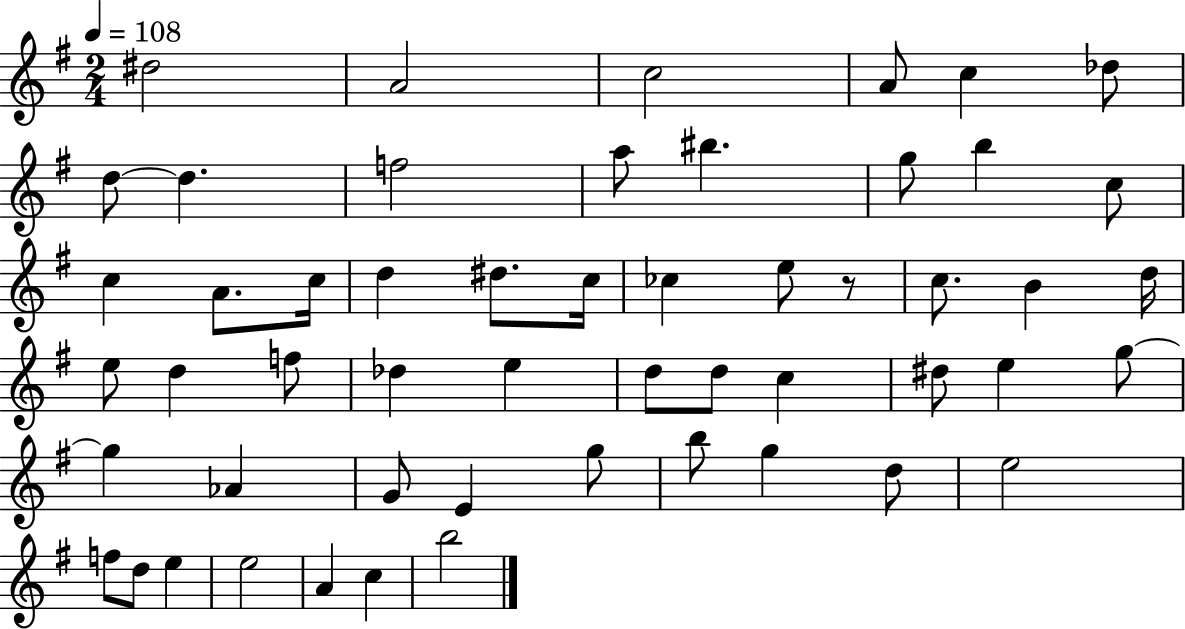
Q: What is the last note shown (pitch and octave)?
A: B5